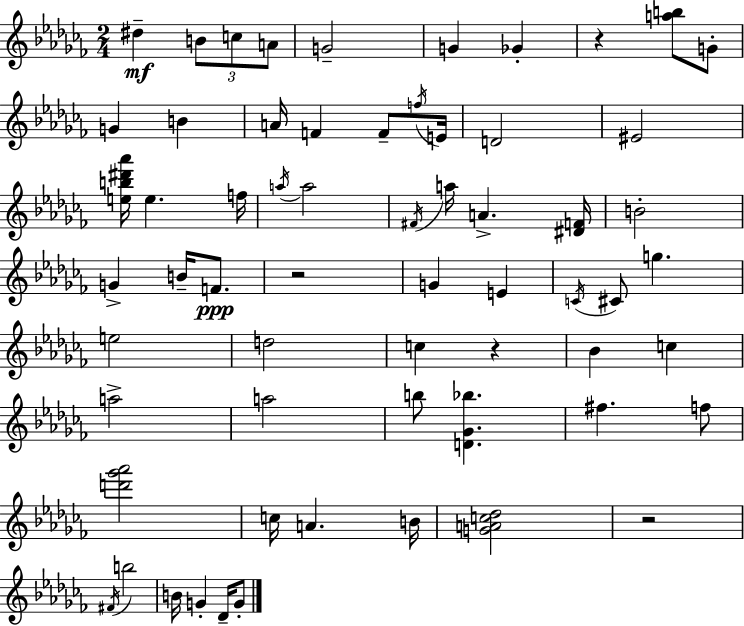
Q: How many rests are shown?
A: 4